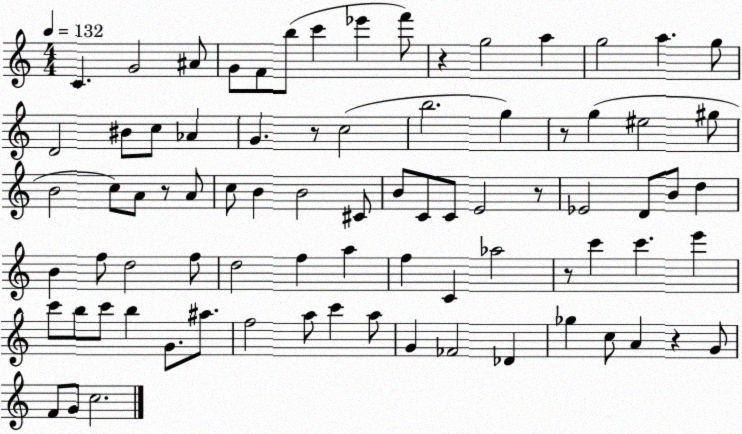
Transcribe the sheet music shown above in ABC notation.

X:1
T:
M:4/4
L:1/8
Q:1/4=132
K:C
C3 G4 ^A | G F (b c'2 _e'2 f') | z2 g4 a2 | g4 a3 g |
D4 ^B c _A2 | G3 z (c4 | b6 g2) | z (g2 ^e4 ^g |
B4 c) A z A | c B2 B4 ^C | B C C E4 z | _E4 D B d2 |
B2 f d4 f | d4 f2 a2 | f2 C2 _a4 | z c'2 c'3 e'2 |
c' b c' b2 G3/2 ^a3/2 | f4 a c'2 a | G2 _F4 _D2 | _g2 c A2 z2 =G |
F G c6 |]